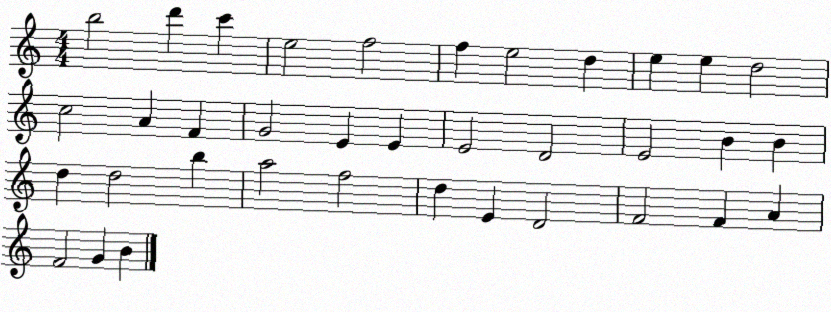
X:1
T:
M:4/4
L:1/8
K:C
b4 d'2 c'2 | e4 f4 | f2 e4 d2 | e2 e2 d4 |
c4 A2 F2 | G4 E2 E2 | E4 D4 | E4 B2 B2 |
d2 d4 b2 | a4 f4 | d2 E2 D4 | F4 F2 A2 |
F4 G2 B2 |]